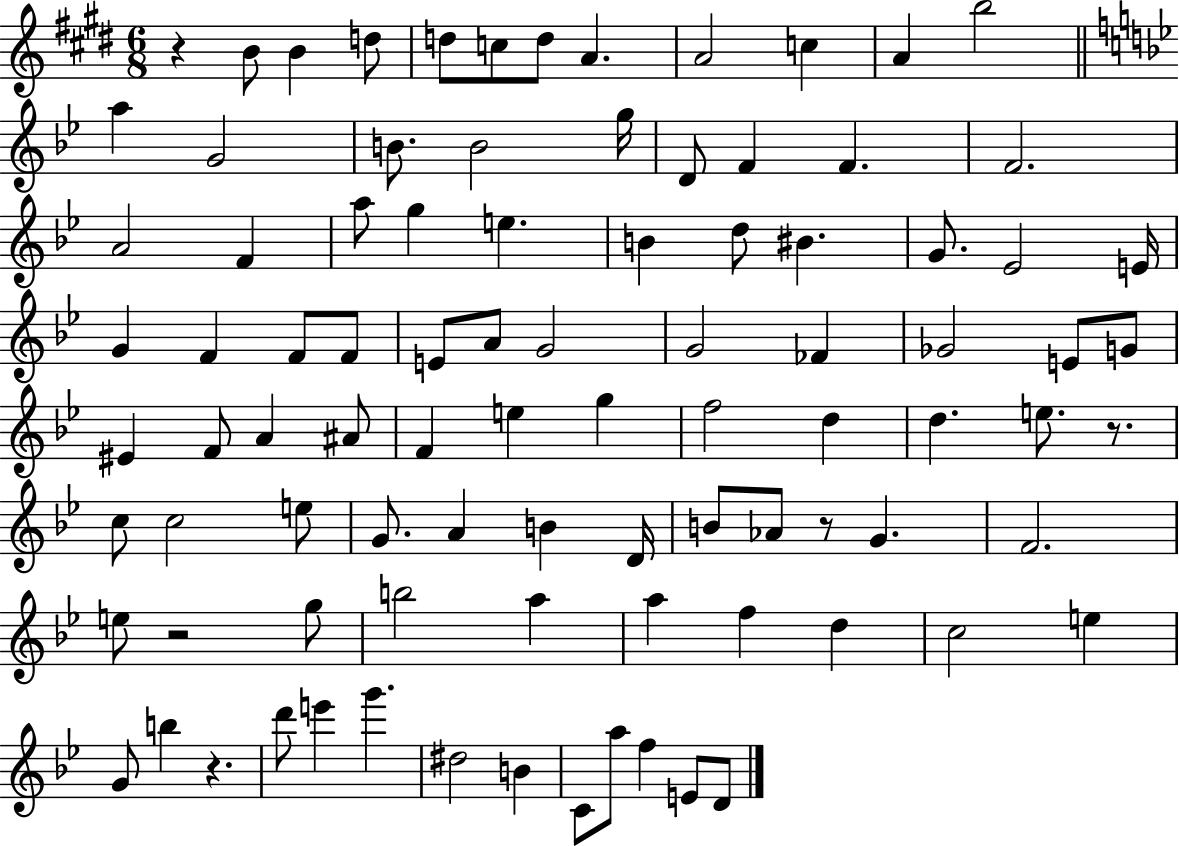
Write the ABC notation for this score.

X:1
T:
M:6/8
L:1/8
K:E
z2 B B2 =d | =d =c =d A3 | A4 =c2 | A2 b4 ||
K:Bb
a2 G4 | =B3/2 =B4 g/2 | D F2 F3 | F6 |
A4 F2 | a g2 =e3 | =B2 d ^B3 | G3/2 E4 =E/2 |
G2 F2 F F | =E A G4 | G4 _F2 | _G4 =E =G |
^E2 F A2 ^A | F2 =e2 g2 | f4 d2 | d3 =e3/2 z3/2 |
c c4 =e | G3/2 A2 =B2 D/2 | =B _A z G3 | F6 |
=e z4 g | =b4 a2 | a2 f2 d2 | c4 =e2 |
G =b2 z3 | d' =e'2 g'3 | ^d4 =B2 | C a f2 =E D |]